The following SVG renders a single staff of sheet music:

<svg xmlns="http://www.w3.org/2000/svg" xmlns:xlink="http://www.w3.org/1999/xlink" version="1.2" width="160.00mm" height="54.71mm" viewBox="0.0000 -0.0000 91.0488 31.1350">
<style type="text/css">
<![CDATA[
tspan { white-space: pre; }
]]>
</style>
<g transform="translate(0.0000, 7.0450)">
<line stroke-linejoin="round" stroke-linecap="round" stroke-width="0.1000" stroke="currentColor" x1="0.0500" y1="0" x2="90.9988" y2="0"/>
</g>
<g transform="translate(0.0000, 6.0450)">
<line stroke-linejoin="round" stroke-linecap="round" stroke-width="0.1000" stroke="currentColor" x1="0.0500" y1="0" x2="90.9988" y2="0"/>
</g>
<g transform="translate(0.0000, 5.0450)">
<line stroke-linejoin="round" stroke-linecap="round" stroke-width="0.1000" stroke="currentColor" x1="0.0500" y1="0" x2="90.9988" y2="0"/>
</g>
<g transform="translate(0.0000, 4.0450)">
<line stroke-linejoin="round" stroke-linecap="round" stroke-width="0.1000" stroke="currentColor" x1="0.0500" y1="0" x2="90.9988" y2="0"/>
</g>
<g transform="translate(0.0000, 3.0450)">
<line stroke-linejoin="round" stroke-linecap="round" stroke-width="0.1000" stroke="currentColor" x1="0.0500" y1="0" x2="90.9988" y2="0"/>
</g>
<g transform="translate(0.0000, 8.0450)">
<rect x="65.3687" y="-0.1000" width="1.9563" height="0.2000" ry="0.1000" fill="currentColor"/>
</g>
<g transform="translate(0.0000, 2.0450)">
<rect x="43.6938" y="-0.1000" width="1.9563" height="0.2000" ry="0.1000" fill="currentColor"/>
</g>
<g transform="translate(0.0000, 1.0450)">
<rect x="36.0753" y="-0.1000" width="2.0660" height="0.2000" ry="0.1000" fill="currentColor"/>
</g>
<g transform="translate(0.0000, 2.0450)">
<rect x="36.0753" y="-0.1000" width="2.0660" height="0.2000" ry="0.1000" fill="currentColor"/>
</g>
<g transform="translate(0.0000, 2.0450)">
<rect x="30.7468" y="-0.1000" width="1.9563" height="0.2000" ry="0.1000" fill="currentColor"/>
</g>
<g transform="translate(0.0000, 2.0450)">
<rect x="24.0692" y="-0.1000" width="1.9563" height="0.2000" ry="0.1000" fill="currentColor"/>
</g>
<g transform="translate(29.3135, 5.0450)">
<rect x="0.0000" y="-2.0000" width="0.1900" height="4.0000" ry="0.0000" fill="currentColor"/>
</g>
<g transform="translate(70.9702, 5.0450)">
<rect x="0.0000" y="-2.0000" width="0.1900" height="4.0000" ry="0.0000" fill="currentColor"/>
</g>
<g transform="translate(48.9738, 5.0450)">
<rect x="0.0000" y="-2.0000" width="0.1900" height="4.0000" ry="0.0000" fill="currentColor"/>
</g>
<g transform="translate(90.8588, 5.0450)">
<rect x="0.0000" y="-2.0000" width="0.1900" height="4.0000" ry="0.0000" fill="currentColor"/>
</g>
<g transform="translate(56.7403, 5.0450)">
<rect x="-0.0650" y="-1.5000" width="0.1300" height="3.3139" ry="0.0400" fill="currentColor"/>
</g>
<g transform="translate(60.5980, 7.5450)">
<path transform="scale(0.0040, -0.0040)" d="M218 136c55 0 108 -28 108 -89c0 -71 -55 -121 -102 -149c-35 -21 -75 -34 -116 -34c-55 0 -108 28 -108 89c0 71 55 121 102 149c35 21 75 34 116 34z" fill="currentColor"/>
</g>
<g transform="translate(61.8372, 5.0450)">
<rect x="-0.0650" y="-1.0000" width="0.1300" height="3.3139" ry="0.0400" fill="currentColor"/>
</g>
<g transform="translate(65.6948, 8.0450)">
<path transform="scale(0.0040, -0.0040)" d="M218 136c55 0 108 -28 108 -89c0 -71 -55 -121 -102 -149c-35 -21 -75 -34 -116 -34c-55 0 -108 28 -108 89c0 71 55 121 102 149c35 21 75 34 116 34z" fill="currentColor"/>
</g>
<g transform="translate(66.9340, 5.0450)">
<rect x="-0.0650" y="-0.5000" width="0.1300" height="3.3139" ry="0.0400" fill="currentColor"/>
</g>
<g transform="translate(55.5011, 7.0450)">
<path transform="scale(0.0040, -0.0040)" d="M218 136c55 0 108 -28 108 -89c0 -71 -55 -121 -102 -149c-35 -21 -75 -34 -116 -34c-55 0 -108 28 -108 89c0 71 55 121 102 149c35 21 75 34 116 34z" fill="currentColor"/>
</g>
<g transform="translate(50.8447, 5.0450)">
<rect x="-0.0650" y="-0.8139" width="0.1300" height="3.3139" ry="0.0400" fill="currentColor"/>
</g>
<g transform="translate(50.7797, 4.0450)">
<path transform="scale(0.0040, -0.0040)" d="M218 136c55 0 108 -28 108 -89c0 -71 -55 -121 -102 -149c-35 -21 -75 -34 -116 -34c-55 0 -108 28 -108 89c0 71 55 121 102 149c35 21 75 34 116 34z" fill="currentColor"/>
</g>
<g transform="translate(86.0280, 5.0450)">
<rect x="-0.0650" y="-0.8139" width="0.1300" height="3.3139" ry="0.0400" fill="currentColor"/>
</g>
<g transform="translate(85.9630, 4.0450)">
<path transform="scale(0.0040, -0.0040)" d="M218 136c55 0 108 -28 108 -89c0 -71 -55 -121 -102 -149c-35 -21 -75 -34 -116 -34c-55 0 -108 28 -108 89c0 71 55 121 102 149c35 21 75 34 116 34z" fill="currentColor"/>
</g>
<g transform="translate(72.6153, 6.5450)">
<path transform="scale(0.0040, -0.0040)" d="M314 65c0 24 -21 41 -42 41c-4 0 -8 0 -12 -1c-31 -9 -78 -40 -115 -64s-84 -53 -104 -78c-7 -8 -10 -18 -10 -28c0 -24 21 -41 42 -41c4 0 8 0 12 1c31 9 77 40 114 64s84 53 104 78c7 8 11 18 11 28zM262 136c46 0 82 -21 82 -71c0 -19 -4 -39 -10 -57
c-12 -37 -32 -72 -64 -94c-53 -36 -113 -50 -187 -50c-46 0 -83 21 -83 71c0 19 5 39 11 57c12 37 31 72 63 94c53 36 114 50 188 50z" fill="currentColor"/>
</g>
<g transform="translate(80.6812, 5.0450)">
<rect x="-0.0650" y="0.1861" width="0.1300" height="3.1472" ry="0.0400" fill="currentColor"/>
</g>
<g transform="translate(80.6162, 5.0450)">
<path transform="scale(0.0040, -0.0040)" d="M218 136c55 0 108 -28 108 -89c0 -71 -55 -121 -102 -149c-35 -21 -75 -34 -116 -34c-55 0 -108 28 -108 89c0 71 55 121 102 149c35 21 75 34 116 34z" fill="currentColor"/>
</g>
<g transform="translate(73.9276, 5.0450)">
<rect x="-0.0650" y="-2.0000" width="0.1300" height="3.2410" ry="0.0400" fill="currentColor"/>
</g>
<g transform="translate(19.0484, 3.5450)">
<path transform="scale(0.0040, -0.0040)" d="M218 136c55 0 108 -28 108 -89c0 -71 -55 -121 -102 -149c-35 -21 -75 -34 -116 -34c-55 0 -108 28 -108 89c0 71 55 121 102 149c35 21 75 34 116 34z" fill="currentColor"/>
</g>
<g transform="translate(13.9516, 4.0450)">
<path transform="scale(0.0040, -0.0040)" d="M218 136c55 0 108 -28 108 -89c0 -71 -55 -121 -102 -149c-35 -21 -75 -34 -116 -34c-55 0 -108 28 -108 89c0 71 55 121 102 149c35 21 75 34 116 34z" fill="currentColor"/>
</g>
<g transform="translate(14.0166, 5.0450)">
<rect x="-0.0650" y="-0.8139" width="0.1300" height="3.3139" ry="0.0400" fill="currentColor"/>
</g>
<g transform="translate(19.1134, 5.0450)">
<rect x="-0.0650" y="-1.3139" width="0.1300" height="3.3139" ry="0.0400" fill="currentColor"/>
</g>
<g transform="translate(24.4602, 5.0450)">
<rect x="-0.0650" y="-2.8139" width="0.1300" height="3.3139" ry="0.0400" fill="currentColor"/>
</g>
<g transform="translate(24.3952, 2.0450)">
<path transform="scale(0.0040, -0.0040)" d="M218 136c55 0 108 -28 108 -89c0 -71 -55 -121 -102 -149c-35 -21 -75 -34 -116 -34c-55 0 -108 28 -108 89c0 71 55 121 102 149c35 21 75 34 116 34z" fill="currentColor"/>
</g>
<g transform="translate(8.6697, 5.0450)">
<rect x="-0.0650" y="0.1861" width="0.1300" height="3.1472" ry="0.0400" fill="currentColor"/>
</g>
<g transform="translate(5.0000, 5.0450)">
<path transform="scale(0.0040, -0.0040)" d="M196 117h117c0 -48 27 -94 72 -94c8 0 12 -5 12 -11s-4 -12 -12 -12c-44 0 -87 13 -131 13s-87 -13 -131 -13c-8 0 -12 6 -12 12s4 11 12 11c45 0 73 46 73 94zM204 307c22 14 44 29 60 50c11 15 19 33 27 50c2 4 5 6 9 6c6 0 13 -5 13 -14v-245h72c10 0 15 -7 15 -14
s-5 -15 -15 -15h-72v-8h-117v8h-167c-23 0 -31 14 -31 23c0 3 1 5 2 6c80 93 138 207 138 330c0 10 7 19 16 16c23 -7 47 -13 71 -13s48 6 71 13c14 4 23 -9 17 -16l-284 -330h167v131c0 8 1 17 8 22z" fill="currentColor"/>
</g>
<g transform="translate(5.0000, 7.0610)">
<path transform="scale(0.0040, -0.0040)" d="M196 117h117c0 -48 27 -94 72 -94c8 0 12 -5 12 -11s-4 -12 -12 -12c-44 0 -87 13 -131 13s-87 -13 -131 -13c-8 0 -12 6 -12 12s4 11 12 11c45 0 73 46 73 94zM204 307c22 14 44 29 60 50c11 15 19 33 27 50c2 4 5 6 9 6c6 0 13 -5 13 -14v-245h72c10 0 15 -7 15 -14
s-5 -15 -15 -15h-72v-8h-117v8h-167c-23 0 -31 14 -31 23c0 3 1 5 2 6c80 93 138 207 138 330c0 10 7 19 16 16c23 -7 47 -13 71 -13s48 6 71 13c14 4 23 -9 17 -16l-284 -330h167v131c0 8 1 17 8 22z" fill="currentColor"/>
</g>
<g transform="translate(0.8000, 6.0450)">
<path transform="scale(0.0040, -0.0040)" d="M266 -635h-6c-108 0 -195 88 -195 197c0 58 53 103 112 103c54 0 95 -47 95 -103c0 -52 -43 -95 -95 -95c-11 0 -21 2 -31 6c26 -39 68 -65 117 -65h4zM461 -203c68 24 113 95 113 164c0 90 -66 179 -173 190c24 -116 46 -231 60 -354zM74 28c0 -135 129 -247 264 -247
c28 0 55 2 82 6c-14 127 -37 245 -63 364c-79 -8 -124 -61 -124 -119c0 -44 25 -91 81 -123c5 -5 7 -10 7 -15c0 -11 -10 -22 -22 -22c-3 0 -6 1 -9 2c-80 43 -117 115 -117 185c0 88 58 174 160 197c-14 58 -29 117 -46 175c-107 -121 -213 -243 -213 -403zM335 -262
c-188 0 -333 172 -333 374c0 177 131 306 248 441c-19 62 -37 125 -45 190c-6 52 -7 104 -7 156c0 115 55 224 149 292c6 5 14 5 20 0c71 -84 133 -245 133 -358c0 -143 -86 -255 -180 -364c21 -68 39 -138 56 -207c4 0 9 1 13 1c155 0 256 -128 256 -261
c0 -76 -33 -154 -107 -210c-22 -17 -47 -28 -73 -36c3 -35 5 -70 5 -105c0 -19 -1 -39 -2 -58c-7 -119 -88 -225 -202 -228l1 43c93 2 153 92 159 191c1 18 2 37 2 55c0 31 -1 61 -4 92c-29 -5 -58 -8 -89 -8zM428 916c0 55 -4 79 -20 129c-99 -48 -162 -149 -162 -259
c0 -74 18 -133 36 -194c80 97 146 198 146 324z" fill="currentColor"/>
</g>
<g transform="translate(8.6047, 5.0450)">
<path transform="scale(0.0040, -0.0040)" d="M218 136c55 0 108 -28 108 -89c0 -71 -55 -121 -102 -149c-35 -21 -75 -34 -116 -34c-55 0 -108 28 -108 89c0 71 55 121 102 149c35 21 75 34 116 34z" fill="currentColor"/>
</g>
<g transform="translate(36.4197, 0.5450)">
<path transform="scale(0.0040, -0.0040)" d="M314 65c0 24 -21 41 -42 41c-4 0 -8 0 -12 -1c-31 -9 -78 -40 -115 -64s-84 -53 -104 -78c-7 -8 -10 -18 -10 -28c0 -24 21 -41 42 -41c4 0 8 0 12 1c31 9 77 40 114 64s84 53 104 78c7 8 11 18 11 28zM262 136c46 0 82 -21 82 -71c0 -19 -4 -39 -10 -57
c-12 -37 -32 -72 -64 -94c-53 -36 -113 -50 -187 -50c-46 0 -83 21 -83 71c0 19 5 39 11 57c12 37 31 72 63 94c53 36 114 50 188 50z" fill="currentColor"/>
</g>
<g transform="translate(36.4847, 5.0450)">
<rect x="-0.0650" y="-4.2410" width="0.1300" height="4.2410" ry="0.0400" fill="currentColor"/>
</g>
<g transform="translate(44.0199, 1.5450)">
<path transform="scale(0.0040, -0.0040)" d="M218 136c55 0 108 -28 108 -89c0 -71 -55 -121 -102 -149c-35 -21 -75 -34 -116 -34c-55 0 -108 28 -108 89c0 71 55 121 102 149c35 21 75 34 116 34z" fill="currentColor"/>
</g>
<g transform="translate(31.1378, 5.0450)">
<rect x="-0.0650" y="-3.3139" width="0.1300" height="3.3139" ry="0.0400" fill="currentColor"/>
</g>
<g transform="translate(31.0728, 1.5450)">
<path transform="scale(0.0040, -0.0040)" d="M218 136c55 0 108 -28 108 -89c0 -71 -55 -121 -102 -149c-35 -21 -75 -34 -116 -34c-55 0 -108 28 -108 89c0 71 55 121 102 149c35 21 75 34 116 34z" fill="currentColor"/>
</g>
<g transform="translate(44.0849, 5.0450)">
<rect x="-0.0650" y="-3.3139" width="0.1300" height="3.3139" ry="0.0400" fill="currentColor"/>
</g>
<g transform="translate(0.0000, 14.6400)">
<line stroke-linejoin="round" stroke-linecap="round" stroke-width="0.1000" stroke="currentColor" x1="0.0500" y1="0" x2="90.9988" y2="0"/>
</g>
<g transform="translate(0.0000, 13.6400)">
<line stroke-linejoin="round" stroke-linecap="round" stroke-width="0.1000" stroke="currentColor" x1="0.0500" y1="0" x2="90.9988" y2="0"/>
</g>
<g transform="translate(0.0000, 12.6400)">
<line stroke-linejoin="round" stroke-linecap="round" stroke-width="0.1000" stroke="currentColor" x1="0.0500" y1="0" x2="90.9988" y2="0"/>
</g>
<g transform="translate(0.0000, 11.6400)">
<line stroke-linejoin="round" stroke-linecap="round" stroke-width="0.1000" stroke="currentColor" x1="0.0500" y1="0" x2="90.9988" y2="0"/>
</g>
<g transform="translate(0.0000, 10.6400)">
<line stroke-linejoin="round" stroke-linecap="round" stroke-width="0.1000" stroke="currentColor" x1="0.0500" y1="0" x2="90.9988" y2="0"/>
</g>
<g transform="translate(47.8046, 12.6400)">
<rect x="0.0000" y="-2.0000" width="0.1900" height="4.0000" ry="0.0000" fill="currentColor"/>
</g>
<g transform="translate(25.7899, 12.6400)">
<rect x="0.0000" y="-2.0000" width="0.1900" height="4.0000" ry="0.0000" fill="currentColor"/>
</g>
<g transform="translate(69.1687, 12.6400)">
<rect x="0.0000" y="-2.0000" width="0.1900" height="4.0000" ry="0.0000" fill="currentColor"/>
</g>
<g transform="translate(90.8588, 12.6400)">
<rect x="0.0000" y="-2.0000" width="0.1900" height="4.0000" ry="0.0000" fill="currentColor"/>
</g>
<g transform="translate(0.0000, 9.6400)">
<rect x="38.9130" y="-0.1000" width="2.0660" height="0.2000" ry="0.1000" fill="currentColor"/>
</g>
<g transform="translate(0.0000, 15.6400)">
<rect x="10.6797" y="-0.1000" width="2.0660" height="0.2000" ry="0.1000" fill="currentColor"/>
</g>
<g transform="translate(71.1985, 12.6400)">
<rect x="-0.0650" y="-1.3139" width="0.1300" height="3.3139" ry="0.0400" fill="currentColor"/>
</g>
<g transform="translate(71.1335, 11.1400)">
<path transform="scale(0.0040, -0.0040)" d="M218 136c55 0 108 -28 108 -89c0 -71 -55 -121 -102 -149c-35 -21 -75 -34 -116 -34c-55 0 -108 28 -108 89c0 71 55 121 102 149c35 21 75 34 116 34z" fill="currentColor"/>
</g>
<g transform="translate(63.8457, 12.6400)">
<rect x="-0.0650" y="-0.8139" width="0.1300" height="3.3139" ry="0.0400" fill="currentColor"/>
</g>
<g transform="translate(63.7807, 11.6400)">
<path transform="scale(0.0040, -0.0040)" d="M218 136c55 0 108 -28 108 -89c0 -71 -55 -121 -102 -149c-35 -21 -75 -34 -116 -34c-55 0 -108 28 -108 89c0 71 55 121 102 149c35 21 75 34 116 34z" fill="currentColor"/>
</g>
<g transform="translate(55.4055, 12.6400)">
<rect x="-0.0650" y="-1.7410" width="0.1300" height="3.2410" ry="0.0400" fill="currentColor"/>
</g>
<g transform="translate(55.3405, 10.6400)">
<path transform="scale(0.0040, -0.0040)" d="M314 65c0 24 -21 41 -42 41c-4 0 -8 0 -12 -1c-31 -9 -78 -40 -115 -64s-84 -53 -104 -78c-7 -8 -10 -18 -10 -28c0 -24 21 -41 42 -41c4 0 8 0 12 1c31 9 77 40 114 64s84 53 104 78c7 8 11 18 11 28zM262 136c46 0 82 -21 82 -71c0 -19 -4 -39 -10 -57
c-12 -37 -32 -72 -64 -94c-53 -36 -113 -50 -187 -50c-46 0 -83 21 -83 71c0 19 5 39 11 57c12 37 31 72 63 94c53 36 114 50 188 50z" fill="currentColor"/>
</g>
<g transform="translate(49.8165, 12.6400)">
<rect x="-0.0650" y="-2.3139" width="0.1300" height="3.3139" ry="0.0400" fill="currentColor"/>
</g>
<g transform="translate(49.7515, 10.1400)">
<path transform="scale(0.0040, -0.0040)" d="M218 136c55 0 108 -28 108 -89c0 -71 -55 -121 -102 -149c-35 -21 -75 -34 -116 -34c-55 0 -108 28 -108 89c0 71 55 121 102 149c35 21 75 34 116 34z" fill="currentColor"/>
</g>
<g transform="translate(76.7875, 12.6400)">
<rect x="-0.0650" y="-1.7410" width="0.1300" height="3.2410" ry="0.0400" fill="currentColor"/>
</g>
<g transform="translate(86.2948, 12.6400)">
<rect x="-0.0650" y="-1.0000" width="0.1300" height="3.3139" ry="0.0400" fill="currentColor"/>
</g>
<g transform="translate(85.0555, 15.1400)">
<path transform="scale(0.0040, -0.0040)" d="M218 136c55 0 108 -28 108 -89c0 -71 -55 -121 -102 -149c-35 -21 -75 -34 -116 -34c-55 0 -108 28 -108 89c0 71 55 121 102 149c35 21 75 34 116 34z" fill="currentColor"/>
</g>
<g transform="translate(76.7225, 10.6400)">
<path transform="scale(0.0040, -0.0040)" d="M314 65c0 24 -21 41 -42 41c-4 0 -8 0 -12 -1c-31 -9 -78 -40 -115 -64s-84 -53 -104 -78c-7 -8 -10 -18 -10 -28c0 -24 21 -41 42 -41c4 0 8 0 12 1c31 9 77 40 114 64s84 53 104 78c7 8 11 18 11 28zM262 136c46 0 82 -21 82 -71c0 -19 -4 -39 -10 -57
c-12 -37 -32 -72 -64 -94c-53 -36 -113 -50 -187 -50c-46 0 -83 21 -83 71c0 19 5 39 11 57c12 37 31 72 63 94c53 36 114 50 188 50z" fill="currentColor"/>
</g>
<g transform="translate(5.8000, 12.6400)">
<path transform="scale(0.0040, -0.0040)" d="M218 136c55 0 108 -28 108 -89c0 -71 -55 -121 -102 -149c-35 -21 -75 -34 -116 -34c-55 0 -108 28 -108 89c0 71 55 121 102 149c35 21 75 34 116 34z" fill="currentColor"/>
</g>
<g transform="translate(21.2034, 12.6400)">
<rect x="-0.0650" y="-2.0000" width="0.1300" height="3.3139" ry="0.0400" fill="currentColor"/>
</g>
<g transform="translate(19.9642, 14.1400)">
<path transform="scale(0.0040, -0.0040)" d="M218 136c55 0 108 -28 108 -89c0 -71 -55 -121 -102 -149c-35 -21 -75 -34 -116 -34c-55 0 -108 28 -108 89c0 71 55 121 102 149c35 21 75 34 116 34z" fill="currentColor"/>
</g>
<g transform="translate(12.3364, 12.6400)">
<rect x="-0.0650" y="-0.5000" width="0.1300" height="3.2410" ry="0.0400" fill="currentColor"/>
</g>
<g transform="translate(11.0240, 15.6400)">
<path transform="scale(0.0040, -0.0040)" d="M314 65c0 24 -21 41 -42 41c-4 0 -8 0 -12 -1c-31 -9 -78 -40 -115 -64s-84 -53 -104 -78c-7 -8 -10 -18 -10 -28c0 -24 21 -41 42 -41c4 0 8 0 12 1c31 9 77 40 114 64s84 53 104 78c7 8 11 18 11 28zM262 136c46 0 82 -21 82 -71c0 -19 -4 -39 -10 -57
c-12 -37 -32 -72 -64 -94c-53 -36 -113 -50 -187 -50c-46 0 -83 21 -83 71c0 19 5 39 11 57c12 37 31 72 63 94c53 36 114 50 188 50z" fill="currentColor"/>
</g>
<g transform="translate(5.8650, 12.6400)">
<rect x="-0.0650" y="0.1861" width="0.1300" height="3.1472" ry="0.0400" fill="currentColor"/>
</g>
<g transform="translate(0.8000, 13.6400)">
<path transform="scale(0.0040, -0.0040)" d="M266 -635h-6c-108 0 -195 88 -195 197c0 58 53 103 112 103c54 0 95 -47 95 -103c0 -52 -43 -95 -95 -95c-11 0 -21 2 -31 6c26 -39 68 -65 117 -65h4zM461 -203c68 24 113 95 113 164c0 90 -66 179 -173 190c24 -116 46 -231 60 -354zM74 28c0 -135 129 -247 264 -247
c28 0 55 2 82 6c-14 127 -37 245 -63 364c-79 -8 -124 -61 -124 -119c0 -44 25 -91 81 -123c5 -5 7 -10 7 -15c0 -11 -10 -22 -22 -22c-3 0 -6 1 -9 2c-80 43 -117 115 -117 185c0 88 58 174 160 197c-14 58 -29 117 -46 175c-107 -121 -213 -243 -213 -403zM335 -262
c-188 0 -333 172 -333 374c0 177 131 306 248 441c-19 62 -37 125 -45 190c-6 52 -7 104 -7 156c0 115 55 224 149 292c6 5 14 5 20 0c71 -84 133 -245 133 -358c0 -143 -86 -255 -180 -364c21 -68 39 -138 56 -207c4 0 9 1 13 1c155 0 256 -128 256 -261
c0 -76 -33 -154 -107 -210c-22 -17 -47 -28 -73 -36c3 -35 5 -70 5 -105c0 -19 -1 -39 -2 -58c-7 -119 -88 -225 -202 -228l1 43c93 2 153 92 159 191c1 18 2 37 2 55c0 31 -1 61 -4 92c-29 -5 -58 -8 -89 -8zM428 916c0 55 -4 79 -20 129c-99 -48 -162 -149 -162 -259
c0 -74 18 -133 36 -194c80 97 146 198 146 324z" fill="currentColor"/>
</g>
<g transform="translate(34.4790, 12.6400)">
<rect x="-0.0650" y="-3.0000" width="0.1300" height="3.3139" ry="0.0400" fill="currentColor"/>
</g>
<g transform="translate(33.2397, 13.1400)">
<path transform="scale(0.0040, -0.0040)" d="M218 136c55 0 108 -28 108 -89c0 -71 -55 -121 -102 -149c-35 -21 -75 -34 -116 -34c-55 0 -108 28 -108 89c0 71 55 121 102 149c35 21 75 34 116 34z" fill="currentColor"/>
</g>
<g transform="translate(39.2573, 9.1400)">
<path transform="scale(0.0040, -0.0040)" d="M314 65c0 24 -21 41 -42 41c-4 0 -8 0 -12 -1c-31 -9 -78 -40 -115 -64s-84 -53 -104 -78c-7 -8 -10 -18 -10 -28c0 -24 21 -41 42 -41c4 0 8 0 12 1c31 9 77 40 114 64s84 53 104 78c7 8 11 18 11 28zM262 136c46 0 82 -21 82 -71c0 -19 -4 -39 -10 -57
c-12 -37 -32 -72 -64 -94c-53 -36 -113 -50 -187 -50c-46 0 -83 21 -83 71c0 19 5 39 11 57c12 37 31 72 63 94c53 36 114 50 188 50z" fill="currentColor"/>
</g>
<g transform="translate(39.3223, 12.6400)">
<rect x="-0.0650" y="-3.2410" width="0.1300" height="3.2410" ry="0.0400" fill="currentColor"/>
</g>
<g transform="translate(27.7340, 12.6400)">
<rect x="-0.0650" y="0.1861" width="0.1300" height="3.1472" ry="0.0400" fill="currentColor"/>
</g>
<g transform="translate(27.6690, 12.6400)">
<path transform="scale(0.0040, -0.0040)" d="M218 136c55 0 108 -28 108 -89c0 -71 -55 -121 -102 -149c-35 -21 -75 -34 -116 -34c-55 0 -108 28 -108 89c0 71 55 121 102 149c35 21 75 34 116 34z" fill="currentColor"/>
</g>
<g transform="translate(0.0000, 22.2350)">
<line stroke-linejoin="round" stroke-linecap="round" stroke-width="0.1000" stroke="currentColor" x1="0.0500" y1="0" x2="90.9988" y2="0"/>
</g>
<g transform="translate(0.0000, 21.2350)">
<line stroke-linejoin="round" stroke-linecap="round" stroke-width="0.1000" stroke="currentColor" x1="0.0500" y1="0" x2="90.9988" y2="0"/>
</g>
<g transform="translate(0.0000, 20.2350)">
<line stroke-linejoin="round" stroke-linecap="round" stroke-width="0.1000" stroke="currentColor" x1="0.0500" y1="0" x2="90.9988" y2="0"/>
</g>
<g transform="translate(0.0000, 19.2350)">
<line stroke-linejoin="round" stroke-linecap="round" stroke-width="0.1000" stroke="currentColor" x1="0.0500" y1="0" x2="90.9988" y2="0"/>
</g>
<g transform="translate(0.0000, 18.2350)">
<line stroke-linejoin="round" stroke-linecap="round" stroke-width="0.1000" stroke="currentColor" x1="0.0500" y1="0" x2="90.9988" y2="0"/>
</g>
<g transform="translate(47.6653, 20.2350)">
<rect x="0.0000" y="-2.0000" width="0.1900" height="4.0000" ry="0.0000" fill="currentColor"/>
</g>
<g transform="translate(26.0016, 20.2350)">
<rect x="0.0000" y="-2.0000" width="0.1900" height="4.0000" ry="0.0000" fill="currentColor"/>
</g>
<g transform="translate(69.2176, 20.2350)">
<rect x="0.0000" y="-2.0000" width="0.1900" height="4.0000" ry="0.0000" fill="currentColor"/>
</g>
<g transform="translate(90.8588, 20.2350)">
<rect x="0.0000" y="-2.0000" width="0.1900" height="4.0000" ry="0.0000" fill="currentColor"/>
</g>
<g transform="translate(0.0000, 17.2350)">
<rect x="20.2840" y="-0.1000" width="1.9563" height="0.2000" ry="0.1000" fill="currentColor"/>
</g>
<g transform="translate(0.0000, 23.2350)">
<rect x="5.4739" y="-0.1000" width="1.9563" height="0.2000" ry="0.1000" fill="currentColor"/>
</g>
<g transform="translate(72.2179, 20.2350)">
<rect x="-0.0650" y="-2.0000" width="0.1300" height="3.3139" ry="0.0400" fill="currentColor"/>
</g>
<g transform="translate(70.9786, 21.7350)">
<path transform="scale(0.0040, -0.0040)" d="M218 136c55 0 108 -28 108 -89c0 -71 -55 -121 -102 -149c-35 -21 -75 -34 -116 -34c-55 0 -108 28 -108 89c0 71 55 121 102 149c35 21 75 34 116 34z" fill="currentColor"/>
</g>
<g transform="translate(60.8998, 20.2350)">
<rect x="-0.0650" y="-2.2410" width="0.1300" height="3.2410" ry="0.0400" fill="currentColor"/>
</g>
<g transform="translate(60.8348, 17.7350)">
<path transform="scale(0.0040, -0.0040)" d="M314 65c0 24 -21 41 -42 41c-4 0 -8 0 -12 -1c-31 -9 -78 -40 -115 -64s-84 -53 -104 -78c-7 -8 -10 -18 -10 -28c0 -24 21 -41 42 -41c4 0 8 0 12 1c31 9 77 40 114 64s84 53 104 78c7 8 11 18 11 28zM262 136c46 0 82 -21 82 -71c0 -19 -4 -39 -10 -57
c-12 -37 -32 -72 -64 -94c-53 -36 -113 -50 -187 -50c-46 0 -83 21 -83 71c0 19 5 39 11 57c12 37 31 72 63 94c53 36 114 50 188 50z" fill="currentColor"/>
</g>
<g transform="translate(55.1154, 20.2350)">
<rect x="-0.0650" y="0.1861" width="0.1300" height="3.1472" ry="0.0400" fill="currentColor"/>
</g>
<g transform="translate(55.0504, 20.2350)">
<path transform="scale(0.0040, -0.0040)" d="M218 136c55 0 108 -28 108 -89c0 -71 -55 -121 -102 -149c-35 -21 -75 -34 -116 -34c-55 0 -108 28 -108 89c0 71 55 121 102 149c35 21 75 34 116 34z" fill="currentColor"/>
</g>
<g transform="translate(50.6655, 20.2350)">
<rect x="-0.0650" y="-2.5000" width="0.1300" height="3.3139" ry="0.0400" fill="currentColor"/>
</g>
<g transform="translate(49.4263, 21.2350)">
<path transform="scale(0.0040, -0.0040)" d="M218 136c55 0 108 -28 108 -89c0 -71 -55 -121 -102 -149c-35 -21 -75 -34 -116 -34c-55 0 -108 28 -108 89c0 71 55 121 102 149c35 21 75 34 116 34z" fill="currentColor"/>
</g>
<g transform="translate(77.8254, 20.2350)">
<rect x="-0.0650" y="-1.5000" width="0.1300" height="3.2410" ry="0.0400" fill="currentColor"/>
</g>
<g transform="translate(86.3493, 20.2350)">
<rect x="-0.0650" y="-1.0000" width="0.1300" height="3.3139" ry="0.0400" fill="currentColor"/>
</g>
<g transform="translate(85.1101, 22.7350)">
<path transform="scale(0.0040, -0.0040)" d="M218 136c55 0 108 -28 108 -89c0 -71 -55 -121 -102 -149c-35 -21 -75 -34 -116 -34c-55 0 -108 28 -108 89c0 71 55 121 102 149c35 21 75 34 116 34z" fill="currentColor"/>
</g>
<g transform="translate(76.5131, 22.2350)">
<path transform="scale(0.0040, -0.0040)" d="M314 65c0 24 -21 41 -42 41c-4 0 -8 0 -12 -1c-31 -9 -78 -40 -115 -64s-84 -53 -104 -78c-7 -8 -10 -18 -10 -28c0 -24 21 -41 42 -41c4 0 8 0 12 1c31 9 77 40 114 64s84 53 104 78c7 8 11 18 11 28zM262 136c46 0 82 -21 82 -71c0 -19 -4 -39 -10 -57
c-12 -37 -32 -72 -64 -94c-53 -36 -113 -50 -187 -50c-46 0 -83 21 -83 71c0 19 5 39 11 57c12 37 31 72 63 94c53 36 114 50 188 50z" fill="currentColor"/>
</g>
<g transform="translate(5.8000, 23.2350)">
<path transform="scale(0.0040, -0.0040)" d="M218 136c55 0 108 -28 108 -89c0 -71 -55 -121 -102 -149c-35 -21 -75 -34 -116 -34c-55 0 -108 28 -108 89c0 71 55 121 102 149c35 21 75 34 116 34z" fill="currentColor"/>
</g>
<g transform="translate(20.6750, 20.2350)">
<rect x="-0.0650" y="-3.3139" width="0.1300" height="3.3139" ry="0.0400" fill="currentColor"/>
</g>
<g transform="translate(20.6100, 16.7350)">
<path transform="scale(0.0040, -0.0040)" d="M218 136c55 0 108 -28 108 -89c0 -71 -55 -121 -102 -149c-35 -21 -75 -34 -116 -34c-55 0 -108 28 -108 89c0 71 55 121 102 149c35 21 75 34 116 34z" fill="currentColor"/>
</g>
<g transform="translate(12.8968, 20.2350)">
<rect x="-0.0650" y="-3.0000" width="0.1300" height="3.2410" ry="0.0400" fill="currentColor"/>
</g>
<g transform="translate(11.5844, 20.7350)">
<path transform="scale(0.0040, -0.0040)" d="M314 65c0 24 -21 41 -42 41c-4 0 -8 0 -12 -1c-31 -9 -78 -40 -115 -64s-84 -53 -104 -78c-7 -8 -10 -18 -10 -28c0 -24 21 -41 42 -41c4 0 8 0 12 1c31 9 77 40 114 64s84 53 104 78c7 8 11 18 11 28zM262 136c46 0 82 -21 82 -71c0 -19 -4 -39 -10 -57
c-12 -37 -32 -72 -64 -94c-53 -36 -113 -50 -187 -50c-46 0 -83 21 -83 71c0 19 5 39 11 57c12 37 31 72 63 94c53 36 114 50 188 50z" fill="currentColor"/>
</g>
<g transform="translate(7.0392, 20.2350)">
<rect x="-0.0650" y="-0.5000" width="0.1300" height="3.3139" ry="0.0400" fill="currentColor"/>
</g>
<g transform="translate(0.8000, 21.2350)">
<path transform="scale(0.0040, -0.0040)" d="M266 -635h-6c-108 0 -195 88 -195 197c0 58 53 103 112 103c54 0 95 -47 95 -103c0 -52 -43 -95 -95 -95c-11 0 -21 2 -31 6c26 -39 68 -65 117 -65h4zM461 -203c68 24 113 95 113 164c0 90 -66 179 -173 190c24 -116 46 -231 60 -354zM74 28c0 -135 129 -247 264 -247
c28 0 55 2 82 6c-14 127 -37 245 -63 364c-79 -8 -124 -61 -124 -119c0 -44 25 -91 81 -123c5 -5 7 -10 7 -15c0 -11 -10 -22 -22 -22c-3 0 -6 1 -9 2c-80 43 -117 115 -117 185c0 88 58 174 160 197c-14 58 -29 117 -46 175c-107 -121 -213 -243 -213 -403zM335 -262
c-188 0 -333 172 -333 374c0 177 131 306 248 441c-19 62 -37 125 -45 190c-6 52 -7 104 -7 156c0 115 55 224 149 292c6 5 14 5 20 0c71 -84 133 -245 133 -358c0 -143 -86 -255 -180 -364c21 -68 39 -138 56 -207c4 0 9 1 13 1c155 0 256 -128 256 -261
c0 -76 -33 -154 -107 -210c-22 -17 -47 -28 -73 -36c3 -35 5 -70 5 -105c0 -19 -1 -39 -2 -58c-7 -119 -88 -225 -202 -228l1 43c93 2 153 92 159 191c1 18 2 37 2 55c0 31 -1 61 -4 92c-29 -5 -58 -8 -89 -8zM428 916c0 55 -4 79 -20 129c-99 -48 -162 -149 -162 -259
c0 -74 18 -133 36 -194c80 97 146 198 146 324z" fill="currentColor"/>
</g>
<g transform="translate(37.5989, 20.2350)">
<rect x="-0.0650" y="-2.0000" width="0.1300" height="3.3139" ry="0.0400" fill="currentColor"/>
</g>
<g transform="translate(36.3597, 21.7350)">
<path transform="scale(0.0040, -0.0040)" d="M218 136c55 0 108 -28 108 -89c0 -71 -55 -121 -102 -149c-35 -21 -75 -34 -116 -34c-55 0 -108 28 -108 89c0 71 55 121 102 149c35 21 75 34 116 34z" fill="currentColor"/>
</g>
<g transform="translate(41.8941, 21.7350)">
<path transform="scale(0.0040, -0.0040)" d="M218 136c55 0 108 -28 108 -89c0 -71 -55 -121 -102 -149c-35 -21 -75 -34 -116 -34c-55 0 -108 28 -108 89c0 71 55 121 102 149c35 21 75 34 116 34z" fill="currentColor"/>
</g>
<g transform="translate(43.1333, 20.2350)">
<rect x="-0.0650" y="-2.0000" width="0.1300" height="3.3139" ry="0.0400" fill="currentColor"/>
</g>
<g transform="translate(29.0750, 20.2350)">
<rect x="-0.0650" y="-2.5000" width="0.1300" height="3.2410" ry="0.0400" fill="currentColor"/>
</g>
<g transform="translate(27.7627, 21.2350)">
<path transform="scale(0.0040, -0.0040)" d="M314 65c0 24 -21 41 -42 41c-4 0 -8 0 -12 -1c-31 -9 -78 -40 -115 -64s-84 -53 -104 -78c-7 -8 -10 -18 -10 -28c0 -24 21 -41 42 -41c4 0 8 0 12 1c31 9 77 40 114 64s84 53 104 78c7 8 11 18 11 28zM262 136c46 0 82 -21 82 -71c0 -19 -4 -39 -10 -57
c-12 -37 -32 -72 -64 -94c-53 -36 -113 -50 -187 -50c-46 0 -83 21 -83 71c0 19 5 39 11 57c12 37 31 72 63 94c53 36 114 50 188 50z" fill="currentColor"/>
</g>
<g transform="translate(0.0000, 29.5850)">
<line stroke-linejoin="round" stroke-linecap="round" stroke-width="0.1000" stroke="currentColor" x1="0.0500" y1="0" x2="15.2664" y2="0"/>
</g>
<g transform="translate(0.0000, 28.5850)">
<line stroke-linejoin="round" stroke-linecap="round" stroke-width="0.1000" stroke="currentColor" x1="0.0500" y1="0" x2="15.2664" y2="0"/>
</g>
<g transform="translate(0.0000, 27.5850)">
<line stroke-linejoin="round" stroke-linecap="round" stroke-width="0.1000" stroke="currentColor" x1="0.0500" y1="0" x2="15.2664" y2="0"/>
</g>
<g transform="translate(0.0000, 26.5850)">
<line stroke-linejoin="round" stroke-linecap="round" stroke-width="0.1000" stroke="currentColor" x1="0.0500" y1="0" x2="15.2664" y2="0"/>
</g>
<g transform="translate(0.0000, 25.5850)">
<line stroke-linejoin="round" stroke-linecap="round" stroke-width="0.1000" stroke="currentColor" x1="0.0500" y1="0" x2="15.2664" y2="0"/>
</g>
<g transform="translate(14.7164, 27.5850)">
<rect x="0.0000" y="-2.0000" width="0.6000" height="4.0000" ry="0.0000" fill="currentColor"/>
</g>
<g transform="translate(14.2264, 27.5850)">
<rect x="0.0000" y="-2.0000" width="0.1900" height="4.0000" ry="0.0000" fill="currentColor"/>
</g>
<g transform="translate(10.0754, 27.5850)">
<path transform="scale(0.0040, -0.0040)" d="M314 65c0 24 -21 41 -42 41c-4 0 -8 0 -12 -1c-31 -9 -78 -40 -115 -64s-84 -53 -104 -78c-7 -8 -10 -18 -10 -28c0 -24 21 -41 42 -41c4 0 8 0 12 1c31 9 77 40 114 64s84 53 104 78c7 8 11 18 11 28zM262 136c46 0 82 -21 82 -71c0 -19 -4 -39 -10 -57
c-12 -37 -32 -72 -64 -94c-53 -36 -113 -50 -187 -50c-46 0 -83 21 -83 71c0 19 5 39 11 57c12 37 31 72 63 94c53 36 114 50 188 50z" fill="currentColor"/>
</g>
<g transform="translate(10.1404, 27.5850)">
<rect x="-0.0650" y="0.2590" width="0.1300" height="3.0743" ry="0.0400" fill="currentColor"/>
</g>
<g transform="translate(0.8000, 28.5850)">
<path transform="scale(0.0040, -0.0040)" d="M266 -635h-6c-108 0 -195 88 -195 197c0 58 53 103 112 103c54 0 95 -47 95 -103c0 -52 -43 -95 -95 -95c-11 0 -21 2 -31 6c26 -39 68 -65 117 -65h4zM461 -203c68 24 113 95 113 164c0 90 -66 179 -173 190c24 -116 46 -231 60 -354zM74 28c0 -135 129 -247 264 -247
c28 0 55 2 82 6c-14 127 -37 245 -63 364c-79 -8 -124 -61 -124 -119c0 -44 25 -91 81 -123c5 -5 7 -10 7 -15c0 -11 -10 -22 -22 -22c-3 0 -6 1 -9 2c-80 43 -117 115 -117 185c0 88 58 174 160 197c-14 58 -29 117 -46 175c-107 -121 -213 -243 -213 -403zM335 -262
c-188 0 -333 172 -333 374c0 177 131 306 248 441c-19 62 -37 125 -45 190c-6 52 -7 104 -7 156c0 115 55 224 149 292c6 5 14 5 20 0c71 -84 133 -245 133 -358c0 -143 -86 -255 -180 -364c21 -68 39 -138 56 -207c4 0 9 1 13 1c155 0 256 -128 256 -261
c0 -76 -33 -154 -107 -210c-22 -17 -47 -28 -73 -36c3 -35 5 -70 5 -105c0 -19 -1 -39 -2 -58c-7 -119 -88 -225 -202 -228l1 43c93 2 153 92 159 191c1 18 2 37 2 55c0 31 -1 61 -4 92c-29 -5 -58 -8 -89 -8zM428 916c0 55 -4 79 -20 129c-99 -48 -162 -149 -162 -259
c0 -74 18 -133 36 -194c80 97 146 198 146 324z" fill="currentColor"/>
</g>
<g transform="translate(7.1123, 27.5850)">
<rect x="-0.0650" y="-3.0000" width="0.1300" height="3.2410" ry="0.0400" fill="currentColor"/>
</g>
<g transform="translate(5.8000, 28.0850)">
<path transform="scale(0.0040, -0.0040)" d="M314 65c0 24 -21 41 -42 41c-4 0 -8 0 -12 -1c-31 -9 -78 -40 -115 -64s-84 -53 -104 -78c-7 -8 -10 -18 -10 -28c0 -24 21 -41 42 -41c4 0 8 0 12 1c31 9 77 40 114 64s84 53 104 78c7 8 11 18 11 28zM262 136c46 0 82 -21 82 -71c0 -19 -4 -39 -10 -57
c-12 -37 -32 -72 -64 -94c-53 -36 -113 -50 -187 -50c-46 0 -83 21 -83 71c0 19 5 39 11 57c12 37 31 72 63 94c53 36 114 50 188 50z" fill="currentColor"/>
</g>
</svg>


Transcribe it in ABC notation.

X:1
T:
M:4/4
L:1/8
K:C
B2 d2 e2 a2 | b2 d'4 b2 | d2 E2 D2 C2 | F4 B2 d2 |
B2 C4 F2 | B2 A2 b4 | g2 f4 d2 | e2 f4 D2 |
C2 A4 b2 | G4 F2 F2 | G2 B2 g4 | F2 E4 D2 |
A4 B4 |]